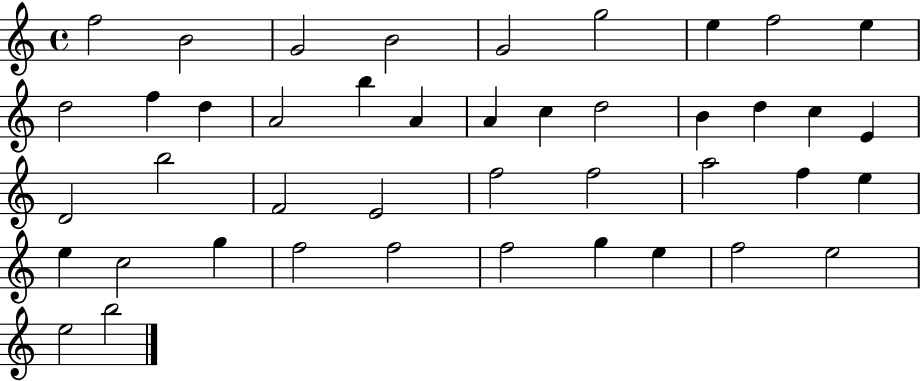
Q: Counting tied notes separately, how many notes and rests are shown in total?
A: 43